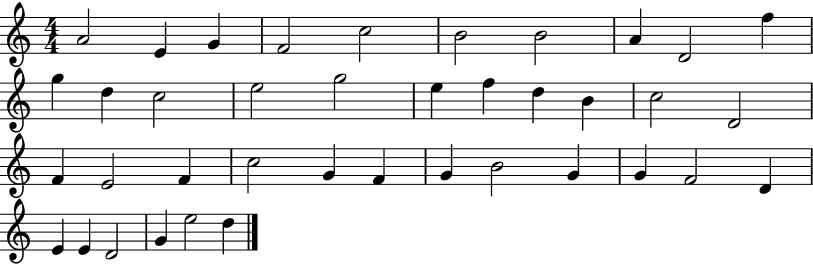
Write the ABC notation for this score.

X:1
T:
M:4/4
L:1/8
K:C
A4 E2 G2 | F4 c4 | B4 B4 | A2 D4 f2 |
g2 d2 c4 | e4 g4 | e2 f2 d2 B2 | c4 D4 |
F2 E4 F2 | c4 G2 F2 | G2 B4 G2 | G2 F4 D2 |
E2 E2 D4 | G2 e4 d2 |]